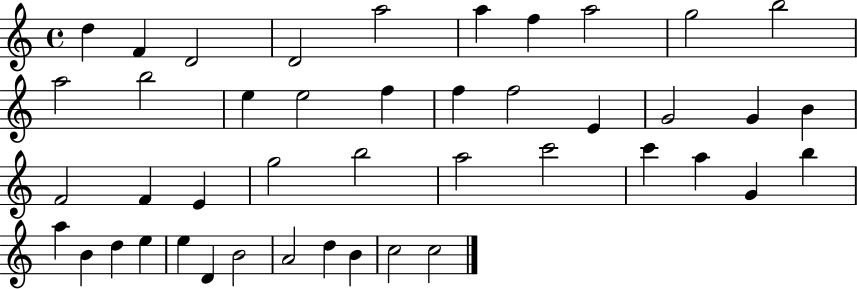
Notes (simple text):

D5/q F4/q D4/h D4/h A5/h A5/q F5/q A5/h G5/h B5/h A5/h B5/h E5/q E5/h F5/q F5/q F5/h E4/q G4/h G4/q B4/q F4/h F4/q E4/q G5/h B5/h A5/h C6/h C6/q A5/q G4/q B5/q A5/q B4/q D5/q E5/q E5/q D4/q B4/h A4/h D5/q B4/q C5/h C5/h